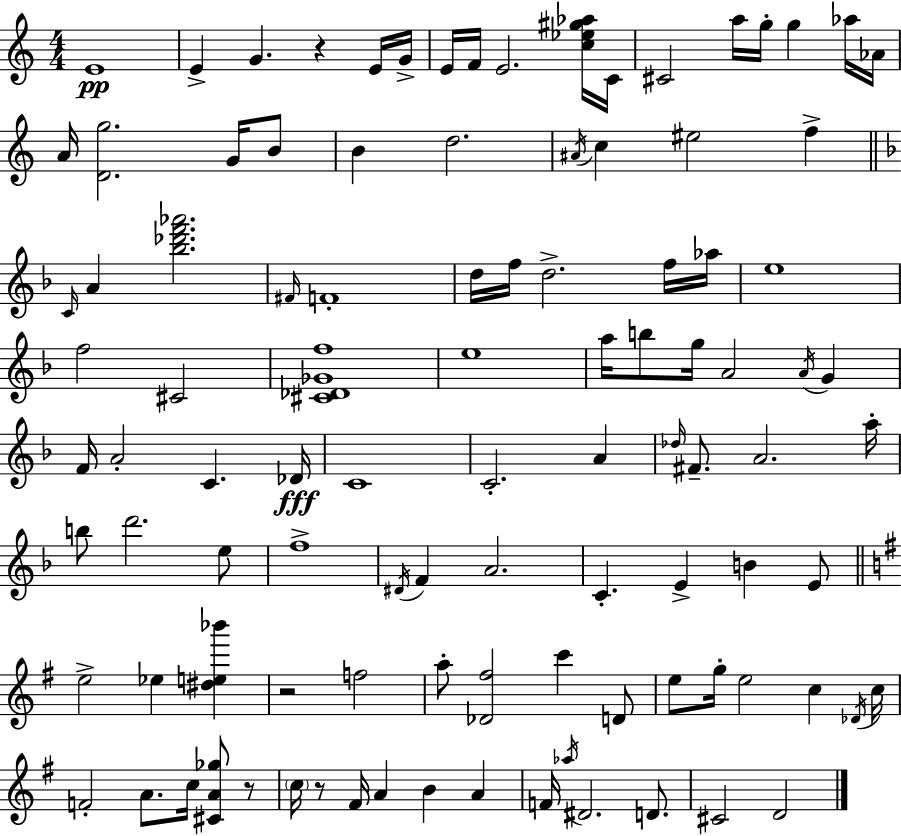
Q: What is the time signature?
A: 4/4